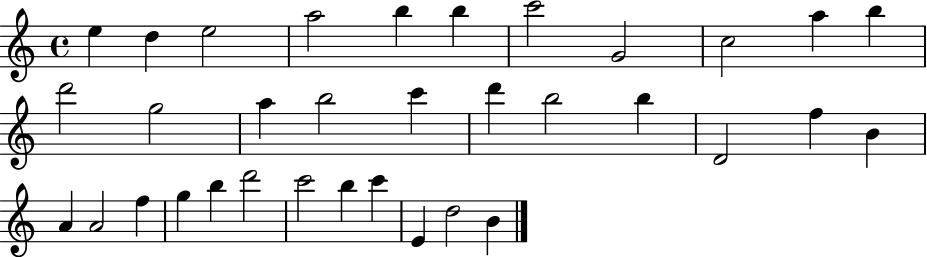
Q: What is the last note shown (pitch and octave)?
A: B4